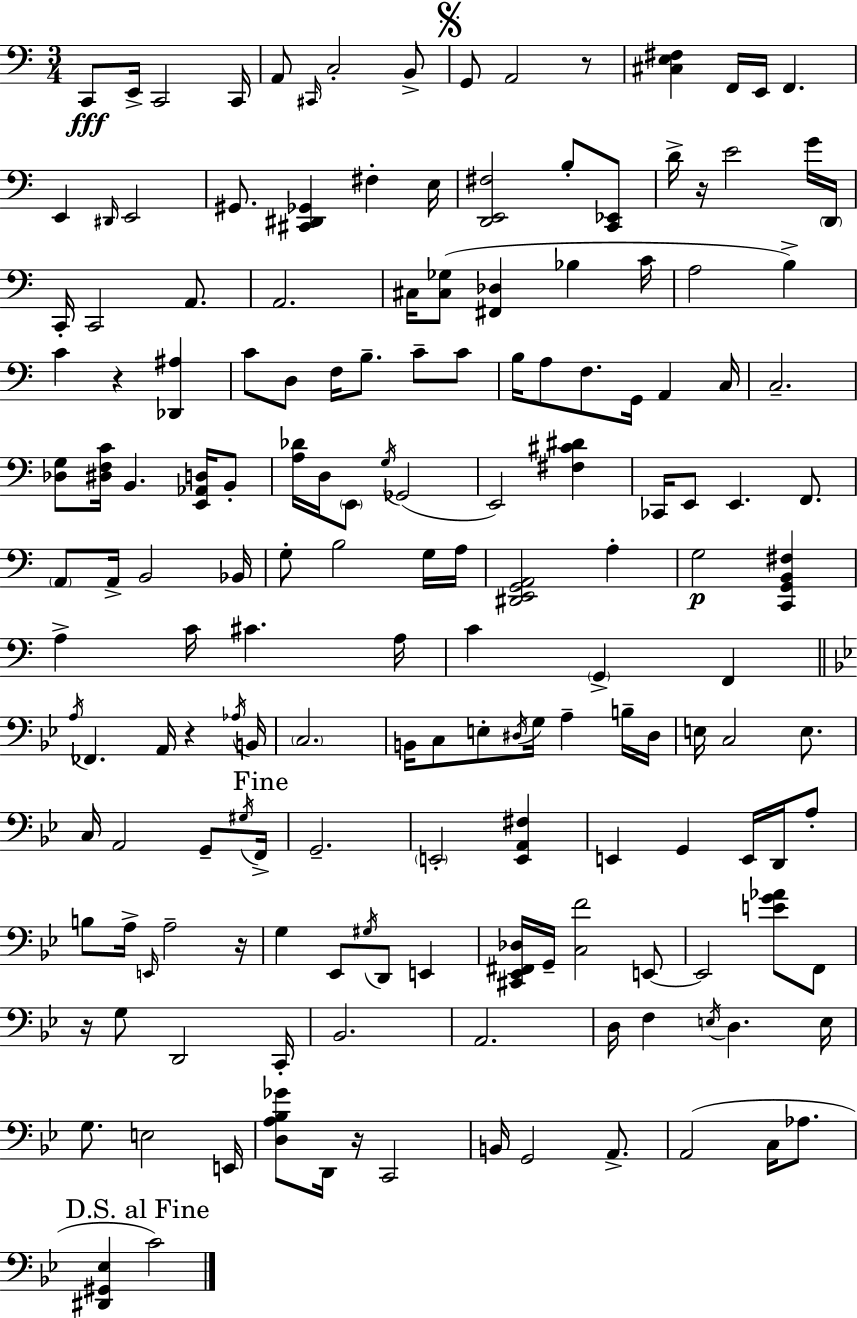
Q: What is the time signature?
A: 3/4